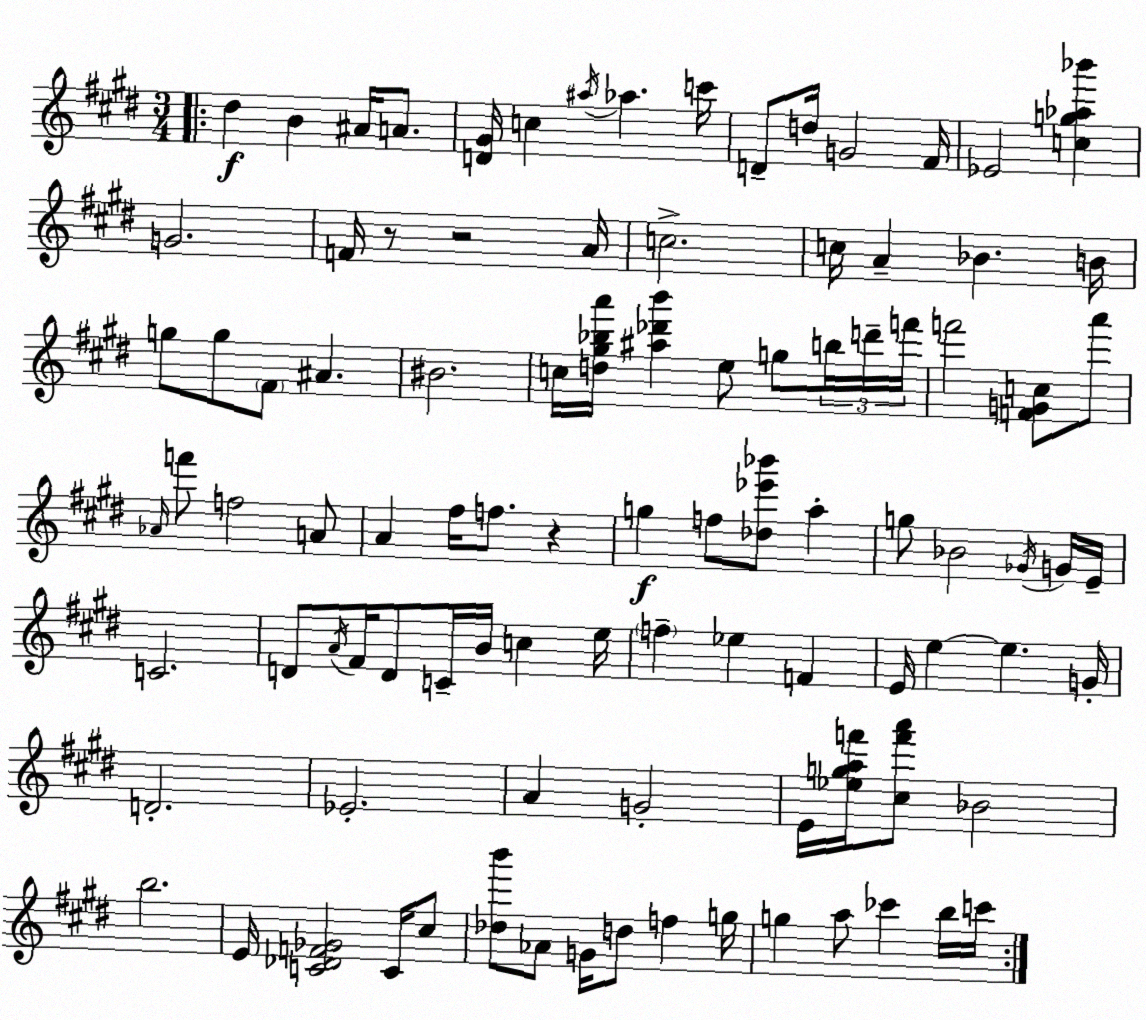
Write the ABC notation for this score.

X:1
T:
M:3/4
L:1/8
K:E
|: !f!d2 B2 ^A/2 =A3/2 | [=DG]/2 =c2 {/^a/2} _a3 =c'/2 | !tenuto!=D =d/2 =G4 F/2 | _E4 [=c=g_a_b']2 |
=G6 | =F/2 z z4 A/2 | !accent!=c6 | =c/2 !tenuto!A2 _B3 =B/2 |
=g =g F ^A3 | ^B6 | =c/2 [=dg_ba']/2 [^a_d'=b']2 e =g (3=b/2 !tenuto!=d'/2 =f'/2 | =f'4 [=F=G=c] a' |
{_A/2} =f' =f4 =A | A2 f/2 =f3/2 z2 | !f!=g2 =f [_d_e'_b'] .a2 | =g _B4 {/_G/2} =G/2 !tenuto!E/2 |
=C6 | =D {/A/2} F/2 =D !tenuto!=C/2 B/2 =c2 e/2 | !tenuto!=f2 _e2 =F2 | E/2 e2- e3 .=G/2 |
.=D6 | ._E6 | A2 .=G4 | E/2 [_e=ga=f']/2 [c=f'a'] _B4 |
b6 | E/2 [=C_D=F_G]4 =C/2 ^c | [_db'] _A =G/2 =d =f2 =g/2 | =g2 a _c'2 b/2 =c'/2 :|